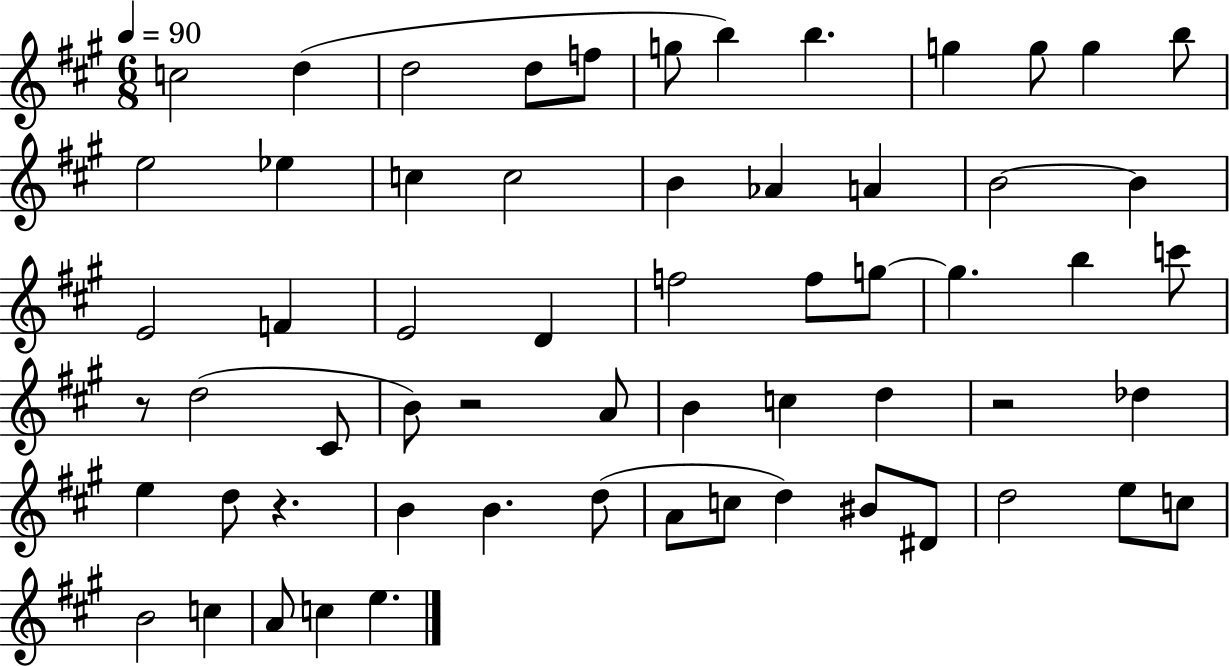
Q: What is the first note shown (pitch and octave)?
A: C5